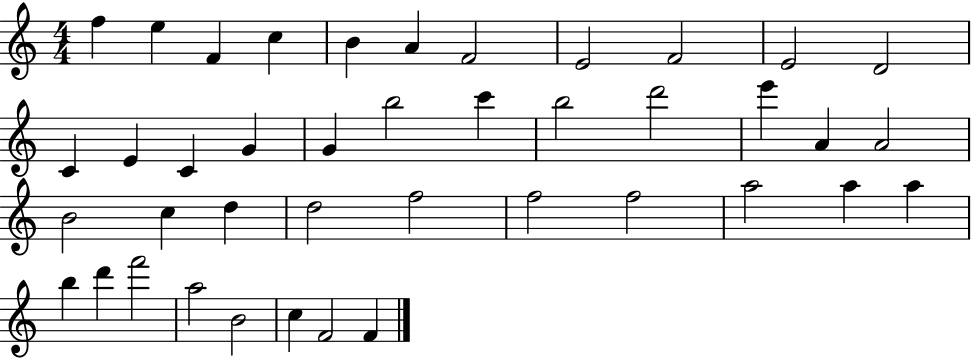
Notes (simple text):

F5/q E5/q F4/q C5/q B4/q A4/q F4/h E4/h F4/h E4/h D4/h C4/q E4/q C4/q G4/q G4/q B5/h C6/q B5/h D6/h E6/q A4/q A4/h B4/h C5/q D5/q D5/h F5/h F5/h F5/h A5/h A5/q A5/q B5/q D6/q F6/h A5/h B4/h C5/q F4/h F4/q